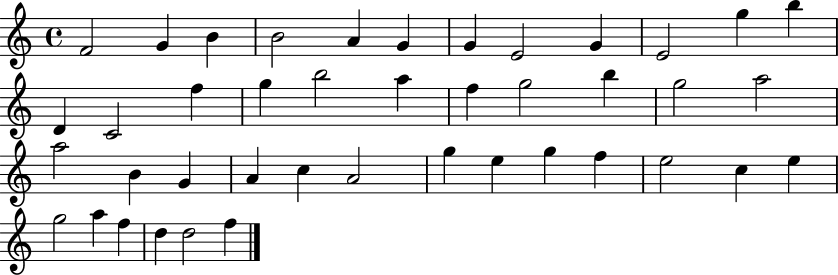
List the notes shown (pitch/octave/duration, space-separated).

F4/h G4/q B4/q B4/h A4/q G4/q G4/q E4/h G4/q E4/h G5/q B5/q D4/q C4/h F5/q G5/q B5/h A5/q F5/q G5/h B5/q G5/h A5/h A5/h B4/q G4/q A4/q C5/q A4/h G5/q E5/q G5/q F5/q E5/h C5/q E5/q G5/h A5/q F5/q D5/q D5/h F5/q